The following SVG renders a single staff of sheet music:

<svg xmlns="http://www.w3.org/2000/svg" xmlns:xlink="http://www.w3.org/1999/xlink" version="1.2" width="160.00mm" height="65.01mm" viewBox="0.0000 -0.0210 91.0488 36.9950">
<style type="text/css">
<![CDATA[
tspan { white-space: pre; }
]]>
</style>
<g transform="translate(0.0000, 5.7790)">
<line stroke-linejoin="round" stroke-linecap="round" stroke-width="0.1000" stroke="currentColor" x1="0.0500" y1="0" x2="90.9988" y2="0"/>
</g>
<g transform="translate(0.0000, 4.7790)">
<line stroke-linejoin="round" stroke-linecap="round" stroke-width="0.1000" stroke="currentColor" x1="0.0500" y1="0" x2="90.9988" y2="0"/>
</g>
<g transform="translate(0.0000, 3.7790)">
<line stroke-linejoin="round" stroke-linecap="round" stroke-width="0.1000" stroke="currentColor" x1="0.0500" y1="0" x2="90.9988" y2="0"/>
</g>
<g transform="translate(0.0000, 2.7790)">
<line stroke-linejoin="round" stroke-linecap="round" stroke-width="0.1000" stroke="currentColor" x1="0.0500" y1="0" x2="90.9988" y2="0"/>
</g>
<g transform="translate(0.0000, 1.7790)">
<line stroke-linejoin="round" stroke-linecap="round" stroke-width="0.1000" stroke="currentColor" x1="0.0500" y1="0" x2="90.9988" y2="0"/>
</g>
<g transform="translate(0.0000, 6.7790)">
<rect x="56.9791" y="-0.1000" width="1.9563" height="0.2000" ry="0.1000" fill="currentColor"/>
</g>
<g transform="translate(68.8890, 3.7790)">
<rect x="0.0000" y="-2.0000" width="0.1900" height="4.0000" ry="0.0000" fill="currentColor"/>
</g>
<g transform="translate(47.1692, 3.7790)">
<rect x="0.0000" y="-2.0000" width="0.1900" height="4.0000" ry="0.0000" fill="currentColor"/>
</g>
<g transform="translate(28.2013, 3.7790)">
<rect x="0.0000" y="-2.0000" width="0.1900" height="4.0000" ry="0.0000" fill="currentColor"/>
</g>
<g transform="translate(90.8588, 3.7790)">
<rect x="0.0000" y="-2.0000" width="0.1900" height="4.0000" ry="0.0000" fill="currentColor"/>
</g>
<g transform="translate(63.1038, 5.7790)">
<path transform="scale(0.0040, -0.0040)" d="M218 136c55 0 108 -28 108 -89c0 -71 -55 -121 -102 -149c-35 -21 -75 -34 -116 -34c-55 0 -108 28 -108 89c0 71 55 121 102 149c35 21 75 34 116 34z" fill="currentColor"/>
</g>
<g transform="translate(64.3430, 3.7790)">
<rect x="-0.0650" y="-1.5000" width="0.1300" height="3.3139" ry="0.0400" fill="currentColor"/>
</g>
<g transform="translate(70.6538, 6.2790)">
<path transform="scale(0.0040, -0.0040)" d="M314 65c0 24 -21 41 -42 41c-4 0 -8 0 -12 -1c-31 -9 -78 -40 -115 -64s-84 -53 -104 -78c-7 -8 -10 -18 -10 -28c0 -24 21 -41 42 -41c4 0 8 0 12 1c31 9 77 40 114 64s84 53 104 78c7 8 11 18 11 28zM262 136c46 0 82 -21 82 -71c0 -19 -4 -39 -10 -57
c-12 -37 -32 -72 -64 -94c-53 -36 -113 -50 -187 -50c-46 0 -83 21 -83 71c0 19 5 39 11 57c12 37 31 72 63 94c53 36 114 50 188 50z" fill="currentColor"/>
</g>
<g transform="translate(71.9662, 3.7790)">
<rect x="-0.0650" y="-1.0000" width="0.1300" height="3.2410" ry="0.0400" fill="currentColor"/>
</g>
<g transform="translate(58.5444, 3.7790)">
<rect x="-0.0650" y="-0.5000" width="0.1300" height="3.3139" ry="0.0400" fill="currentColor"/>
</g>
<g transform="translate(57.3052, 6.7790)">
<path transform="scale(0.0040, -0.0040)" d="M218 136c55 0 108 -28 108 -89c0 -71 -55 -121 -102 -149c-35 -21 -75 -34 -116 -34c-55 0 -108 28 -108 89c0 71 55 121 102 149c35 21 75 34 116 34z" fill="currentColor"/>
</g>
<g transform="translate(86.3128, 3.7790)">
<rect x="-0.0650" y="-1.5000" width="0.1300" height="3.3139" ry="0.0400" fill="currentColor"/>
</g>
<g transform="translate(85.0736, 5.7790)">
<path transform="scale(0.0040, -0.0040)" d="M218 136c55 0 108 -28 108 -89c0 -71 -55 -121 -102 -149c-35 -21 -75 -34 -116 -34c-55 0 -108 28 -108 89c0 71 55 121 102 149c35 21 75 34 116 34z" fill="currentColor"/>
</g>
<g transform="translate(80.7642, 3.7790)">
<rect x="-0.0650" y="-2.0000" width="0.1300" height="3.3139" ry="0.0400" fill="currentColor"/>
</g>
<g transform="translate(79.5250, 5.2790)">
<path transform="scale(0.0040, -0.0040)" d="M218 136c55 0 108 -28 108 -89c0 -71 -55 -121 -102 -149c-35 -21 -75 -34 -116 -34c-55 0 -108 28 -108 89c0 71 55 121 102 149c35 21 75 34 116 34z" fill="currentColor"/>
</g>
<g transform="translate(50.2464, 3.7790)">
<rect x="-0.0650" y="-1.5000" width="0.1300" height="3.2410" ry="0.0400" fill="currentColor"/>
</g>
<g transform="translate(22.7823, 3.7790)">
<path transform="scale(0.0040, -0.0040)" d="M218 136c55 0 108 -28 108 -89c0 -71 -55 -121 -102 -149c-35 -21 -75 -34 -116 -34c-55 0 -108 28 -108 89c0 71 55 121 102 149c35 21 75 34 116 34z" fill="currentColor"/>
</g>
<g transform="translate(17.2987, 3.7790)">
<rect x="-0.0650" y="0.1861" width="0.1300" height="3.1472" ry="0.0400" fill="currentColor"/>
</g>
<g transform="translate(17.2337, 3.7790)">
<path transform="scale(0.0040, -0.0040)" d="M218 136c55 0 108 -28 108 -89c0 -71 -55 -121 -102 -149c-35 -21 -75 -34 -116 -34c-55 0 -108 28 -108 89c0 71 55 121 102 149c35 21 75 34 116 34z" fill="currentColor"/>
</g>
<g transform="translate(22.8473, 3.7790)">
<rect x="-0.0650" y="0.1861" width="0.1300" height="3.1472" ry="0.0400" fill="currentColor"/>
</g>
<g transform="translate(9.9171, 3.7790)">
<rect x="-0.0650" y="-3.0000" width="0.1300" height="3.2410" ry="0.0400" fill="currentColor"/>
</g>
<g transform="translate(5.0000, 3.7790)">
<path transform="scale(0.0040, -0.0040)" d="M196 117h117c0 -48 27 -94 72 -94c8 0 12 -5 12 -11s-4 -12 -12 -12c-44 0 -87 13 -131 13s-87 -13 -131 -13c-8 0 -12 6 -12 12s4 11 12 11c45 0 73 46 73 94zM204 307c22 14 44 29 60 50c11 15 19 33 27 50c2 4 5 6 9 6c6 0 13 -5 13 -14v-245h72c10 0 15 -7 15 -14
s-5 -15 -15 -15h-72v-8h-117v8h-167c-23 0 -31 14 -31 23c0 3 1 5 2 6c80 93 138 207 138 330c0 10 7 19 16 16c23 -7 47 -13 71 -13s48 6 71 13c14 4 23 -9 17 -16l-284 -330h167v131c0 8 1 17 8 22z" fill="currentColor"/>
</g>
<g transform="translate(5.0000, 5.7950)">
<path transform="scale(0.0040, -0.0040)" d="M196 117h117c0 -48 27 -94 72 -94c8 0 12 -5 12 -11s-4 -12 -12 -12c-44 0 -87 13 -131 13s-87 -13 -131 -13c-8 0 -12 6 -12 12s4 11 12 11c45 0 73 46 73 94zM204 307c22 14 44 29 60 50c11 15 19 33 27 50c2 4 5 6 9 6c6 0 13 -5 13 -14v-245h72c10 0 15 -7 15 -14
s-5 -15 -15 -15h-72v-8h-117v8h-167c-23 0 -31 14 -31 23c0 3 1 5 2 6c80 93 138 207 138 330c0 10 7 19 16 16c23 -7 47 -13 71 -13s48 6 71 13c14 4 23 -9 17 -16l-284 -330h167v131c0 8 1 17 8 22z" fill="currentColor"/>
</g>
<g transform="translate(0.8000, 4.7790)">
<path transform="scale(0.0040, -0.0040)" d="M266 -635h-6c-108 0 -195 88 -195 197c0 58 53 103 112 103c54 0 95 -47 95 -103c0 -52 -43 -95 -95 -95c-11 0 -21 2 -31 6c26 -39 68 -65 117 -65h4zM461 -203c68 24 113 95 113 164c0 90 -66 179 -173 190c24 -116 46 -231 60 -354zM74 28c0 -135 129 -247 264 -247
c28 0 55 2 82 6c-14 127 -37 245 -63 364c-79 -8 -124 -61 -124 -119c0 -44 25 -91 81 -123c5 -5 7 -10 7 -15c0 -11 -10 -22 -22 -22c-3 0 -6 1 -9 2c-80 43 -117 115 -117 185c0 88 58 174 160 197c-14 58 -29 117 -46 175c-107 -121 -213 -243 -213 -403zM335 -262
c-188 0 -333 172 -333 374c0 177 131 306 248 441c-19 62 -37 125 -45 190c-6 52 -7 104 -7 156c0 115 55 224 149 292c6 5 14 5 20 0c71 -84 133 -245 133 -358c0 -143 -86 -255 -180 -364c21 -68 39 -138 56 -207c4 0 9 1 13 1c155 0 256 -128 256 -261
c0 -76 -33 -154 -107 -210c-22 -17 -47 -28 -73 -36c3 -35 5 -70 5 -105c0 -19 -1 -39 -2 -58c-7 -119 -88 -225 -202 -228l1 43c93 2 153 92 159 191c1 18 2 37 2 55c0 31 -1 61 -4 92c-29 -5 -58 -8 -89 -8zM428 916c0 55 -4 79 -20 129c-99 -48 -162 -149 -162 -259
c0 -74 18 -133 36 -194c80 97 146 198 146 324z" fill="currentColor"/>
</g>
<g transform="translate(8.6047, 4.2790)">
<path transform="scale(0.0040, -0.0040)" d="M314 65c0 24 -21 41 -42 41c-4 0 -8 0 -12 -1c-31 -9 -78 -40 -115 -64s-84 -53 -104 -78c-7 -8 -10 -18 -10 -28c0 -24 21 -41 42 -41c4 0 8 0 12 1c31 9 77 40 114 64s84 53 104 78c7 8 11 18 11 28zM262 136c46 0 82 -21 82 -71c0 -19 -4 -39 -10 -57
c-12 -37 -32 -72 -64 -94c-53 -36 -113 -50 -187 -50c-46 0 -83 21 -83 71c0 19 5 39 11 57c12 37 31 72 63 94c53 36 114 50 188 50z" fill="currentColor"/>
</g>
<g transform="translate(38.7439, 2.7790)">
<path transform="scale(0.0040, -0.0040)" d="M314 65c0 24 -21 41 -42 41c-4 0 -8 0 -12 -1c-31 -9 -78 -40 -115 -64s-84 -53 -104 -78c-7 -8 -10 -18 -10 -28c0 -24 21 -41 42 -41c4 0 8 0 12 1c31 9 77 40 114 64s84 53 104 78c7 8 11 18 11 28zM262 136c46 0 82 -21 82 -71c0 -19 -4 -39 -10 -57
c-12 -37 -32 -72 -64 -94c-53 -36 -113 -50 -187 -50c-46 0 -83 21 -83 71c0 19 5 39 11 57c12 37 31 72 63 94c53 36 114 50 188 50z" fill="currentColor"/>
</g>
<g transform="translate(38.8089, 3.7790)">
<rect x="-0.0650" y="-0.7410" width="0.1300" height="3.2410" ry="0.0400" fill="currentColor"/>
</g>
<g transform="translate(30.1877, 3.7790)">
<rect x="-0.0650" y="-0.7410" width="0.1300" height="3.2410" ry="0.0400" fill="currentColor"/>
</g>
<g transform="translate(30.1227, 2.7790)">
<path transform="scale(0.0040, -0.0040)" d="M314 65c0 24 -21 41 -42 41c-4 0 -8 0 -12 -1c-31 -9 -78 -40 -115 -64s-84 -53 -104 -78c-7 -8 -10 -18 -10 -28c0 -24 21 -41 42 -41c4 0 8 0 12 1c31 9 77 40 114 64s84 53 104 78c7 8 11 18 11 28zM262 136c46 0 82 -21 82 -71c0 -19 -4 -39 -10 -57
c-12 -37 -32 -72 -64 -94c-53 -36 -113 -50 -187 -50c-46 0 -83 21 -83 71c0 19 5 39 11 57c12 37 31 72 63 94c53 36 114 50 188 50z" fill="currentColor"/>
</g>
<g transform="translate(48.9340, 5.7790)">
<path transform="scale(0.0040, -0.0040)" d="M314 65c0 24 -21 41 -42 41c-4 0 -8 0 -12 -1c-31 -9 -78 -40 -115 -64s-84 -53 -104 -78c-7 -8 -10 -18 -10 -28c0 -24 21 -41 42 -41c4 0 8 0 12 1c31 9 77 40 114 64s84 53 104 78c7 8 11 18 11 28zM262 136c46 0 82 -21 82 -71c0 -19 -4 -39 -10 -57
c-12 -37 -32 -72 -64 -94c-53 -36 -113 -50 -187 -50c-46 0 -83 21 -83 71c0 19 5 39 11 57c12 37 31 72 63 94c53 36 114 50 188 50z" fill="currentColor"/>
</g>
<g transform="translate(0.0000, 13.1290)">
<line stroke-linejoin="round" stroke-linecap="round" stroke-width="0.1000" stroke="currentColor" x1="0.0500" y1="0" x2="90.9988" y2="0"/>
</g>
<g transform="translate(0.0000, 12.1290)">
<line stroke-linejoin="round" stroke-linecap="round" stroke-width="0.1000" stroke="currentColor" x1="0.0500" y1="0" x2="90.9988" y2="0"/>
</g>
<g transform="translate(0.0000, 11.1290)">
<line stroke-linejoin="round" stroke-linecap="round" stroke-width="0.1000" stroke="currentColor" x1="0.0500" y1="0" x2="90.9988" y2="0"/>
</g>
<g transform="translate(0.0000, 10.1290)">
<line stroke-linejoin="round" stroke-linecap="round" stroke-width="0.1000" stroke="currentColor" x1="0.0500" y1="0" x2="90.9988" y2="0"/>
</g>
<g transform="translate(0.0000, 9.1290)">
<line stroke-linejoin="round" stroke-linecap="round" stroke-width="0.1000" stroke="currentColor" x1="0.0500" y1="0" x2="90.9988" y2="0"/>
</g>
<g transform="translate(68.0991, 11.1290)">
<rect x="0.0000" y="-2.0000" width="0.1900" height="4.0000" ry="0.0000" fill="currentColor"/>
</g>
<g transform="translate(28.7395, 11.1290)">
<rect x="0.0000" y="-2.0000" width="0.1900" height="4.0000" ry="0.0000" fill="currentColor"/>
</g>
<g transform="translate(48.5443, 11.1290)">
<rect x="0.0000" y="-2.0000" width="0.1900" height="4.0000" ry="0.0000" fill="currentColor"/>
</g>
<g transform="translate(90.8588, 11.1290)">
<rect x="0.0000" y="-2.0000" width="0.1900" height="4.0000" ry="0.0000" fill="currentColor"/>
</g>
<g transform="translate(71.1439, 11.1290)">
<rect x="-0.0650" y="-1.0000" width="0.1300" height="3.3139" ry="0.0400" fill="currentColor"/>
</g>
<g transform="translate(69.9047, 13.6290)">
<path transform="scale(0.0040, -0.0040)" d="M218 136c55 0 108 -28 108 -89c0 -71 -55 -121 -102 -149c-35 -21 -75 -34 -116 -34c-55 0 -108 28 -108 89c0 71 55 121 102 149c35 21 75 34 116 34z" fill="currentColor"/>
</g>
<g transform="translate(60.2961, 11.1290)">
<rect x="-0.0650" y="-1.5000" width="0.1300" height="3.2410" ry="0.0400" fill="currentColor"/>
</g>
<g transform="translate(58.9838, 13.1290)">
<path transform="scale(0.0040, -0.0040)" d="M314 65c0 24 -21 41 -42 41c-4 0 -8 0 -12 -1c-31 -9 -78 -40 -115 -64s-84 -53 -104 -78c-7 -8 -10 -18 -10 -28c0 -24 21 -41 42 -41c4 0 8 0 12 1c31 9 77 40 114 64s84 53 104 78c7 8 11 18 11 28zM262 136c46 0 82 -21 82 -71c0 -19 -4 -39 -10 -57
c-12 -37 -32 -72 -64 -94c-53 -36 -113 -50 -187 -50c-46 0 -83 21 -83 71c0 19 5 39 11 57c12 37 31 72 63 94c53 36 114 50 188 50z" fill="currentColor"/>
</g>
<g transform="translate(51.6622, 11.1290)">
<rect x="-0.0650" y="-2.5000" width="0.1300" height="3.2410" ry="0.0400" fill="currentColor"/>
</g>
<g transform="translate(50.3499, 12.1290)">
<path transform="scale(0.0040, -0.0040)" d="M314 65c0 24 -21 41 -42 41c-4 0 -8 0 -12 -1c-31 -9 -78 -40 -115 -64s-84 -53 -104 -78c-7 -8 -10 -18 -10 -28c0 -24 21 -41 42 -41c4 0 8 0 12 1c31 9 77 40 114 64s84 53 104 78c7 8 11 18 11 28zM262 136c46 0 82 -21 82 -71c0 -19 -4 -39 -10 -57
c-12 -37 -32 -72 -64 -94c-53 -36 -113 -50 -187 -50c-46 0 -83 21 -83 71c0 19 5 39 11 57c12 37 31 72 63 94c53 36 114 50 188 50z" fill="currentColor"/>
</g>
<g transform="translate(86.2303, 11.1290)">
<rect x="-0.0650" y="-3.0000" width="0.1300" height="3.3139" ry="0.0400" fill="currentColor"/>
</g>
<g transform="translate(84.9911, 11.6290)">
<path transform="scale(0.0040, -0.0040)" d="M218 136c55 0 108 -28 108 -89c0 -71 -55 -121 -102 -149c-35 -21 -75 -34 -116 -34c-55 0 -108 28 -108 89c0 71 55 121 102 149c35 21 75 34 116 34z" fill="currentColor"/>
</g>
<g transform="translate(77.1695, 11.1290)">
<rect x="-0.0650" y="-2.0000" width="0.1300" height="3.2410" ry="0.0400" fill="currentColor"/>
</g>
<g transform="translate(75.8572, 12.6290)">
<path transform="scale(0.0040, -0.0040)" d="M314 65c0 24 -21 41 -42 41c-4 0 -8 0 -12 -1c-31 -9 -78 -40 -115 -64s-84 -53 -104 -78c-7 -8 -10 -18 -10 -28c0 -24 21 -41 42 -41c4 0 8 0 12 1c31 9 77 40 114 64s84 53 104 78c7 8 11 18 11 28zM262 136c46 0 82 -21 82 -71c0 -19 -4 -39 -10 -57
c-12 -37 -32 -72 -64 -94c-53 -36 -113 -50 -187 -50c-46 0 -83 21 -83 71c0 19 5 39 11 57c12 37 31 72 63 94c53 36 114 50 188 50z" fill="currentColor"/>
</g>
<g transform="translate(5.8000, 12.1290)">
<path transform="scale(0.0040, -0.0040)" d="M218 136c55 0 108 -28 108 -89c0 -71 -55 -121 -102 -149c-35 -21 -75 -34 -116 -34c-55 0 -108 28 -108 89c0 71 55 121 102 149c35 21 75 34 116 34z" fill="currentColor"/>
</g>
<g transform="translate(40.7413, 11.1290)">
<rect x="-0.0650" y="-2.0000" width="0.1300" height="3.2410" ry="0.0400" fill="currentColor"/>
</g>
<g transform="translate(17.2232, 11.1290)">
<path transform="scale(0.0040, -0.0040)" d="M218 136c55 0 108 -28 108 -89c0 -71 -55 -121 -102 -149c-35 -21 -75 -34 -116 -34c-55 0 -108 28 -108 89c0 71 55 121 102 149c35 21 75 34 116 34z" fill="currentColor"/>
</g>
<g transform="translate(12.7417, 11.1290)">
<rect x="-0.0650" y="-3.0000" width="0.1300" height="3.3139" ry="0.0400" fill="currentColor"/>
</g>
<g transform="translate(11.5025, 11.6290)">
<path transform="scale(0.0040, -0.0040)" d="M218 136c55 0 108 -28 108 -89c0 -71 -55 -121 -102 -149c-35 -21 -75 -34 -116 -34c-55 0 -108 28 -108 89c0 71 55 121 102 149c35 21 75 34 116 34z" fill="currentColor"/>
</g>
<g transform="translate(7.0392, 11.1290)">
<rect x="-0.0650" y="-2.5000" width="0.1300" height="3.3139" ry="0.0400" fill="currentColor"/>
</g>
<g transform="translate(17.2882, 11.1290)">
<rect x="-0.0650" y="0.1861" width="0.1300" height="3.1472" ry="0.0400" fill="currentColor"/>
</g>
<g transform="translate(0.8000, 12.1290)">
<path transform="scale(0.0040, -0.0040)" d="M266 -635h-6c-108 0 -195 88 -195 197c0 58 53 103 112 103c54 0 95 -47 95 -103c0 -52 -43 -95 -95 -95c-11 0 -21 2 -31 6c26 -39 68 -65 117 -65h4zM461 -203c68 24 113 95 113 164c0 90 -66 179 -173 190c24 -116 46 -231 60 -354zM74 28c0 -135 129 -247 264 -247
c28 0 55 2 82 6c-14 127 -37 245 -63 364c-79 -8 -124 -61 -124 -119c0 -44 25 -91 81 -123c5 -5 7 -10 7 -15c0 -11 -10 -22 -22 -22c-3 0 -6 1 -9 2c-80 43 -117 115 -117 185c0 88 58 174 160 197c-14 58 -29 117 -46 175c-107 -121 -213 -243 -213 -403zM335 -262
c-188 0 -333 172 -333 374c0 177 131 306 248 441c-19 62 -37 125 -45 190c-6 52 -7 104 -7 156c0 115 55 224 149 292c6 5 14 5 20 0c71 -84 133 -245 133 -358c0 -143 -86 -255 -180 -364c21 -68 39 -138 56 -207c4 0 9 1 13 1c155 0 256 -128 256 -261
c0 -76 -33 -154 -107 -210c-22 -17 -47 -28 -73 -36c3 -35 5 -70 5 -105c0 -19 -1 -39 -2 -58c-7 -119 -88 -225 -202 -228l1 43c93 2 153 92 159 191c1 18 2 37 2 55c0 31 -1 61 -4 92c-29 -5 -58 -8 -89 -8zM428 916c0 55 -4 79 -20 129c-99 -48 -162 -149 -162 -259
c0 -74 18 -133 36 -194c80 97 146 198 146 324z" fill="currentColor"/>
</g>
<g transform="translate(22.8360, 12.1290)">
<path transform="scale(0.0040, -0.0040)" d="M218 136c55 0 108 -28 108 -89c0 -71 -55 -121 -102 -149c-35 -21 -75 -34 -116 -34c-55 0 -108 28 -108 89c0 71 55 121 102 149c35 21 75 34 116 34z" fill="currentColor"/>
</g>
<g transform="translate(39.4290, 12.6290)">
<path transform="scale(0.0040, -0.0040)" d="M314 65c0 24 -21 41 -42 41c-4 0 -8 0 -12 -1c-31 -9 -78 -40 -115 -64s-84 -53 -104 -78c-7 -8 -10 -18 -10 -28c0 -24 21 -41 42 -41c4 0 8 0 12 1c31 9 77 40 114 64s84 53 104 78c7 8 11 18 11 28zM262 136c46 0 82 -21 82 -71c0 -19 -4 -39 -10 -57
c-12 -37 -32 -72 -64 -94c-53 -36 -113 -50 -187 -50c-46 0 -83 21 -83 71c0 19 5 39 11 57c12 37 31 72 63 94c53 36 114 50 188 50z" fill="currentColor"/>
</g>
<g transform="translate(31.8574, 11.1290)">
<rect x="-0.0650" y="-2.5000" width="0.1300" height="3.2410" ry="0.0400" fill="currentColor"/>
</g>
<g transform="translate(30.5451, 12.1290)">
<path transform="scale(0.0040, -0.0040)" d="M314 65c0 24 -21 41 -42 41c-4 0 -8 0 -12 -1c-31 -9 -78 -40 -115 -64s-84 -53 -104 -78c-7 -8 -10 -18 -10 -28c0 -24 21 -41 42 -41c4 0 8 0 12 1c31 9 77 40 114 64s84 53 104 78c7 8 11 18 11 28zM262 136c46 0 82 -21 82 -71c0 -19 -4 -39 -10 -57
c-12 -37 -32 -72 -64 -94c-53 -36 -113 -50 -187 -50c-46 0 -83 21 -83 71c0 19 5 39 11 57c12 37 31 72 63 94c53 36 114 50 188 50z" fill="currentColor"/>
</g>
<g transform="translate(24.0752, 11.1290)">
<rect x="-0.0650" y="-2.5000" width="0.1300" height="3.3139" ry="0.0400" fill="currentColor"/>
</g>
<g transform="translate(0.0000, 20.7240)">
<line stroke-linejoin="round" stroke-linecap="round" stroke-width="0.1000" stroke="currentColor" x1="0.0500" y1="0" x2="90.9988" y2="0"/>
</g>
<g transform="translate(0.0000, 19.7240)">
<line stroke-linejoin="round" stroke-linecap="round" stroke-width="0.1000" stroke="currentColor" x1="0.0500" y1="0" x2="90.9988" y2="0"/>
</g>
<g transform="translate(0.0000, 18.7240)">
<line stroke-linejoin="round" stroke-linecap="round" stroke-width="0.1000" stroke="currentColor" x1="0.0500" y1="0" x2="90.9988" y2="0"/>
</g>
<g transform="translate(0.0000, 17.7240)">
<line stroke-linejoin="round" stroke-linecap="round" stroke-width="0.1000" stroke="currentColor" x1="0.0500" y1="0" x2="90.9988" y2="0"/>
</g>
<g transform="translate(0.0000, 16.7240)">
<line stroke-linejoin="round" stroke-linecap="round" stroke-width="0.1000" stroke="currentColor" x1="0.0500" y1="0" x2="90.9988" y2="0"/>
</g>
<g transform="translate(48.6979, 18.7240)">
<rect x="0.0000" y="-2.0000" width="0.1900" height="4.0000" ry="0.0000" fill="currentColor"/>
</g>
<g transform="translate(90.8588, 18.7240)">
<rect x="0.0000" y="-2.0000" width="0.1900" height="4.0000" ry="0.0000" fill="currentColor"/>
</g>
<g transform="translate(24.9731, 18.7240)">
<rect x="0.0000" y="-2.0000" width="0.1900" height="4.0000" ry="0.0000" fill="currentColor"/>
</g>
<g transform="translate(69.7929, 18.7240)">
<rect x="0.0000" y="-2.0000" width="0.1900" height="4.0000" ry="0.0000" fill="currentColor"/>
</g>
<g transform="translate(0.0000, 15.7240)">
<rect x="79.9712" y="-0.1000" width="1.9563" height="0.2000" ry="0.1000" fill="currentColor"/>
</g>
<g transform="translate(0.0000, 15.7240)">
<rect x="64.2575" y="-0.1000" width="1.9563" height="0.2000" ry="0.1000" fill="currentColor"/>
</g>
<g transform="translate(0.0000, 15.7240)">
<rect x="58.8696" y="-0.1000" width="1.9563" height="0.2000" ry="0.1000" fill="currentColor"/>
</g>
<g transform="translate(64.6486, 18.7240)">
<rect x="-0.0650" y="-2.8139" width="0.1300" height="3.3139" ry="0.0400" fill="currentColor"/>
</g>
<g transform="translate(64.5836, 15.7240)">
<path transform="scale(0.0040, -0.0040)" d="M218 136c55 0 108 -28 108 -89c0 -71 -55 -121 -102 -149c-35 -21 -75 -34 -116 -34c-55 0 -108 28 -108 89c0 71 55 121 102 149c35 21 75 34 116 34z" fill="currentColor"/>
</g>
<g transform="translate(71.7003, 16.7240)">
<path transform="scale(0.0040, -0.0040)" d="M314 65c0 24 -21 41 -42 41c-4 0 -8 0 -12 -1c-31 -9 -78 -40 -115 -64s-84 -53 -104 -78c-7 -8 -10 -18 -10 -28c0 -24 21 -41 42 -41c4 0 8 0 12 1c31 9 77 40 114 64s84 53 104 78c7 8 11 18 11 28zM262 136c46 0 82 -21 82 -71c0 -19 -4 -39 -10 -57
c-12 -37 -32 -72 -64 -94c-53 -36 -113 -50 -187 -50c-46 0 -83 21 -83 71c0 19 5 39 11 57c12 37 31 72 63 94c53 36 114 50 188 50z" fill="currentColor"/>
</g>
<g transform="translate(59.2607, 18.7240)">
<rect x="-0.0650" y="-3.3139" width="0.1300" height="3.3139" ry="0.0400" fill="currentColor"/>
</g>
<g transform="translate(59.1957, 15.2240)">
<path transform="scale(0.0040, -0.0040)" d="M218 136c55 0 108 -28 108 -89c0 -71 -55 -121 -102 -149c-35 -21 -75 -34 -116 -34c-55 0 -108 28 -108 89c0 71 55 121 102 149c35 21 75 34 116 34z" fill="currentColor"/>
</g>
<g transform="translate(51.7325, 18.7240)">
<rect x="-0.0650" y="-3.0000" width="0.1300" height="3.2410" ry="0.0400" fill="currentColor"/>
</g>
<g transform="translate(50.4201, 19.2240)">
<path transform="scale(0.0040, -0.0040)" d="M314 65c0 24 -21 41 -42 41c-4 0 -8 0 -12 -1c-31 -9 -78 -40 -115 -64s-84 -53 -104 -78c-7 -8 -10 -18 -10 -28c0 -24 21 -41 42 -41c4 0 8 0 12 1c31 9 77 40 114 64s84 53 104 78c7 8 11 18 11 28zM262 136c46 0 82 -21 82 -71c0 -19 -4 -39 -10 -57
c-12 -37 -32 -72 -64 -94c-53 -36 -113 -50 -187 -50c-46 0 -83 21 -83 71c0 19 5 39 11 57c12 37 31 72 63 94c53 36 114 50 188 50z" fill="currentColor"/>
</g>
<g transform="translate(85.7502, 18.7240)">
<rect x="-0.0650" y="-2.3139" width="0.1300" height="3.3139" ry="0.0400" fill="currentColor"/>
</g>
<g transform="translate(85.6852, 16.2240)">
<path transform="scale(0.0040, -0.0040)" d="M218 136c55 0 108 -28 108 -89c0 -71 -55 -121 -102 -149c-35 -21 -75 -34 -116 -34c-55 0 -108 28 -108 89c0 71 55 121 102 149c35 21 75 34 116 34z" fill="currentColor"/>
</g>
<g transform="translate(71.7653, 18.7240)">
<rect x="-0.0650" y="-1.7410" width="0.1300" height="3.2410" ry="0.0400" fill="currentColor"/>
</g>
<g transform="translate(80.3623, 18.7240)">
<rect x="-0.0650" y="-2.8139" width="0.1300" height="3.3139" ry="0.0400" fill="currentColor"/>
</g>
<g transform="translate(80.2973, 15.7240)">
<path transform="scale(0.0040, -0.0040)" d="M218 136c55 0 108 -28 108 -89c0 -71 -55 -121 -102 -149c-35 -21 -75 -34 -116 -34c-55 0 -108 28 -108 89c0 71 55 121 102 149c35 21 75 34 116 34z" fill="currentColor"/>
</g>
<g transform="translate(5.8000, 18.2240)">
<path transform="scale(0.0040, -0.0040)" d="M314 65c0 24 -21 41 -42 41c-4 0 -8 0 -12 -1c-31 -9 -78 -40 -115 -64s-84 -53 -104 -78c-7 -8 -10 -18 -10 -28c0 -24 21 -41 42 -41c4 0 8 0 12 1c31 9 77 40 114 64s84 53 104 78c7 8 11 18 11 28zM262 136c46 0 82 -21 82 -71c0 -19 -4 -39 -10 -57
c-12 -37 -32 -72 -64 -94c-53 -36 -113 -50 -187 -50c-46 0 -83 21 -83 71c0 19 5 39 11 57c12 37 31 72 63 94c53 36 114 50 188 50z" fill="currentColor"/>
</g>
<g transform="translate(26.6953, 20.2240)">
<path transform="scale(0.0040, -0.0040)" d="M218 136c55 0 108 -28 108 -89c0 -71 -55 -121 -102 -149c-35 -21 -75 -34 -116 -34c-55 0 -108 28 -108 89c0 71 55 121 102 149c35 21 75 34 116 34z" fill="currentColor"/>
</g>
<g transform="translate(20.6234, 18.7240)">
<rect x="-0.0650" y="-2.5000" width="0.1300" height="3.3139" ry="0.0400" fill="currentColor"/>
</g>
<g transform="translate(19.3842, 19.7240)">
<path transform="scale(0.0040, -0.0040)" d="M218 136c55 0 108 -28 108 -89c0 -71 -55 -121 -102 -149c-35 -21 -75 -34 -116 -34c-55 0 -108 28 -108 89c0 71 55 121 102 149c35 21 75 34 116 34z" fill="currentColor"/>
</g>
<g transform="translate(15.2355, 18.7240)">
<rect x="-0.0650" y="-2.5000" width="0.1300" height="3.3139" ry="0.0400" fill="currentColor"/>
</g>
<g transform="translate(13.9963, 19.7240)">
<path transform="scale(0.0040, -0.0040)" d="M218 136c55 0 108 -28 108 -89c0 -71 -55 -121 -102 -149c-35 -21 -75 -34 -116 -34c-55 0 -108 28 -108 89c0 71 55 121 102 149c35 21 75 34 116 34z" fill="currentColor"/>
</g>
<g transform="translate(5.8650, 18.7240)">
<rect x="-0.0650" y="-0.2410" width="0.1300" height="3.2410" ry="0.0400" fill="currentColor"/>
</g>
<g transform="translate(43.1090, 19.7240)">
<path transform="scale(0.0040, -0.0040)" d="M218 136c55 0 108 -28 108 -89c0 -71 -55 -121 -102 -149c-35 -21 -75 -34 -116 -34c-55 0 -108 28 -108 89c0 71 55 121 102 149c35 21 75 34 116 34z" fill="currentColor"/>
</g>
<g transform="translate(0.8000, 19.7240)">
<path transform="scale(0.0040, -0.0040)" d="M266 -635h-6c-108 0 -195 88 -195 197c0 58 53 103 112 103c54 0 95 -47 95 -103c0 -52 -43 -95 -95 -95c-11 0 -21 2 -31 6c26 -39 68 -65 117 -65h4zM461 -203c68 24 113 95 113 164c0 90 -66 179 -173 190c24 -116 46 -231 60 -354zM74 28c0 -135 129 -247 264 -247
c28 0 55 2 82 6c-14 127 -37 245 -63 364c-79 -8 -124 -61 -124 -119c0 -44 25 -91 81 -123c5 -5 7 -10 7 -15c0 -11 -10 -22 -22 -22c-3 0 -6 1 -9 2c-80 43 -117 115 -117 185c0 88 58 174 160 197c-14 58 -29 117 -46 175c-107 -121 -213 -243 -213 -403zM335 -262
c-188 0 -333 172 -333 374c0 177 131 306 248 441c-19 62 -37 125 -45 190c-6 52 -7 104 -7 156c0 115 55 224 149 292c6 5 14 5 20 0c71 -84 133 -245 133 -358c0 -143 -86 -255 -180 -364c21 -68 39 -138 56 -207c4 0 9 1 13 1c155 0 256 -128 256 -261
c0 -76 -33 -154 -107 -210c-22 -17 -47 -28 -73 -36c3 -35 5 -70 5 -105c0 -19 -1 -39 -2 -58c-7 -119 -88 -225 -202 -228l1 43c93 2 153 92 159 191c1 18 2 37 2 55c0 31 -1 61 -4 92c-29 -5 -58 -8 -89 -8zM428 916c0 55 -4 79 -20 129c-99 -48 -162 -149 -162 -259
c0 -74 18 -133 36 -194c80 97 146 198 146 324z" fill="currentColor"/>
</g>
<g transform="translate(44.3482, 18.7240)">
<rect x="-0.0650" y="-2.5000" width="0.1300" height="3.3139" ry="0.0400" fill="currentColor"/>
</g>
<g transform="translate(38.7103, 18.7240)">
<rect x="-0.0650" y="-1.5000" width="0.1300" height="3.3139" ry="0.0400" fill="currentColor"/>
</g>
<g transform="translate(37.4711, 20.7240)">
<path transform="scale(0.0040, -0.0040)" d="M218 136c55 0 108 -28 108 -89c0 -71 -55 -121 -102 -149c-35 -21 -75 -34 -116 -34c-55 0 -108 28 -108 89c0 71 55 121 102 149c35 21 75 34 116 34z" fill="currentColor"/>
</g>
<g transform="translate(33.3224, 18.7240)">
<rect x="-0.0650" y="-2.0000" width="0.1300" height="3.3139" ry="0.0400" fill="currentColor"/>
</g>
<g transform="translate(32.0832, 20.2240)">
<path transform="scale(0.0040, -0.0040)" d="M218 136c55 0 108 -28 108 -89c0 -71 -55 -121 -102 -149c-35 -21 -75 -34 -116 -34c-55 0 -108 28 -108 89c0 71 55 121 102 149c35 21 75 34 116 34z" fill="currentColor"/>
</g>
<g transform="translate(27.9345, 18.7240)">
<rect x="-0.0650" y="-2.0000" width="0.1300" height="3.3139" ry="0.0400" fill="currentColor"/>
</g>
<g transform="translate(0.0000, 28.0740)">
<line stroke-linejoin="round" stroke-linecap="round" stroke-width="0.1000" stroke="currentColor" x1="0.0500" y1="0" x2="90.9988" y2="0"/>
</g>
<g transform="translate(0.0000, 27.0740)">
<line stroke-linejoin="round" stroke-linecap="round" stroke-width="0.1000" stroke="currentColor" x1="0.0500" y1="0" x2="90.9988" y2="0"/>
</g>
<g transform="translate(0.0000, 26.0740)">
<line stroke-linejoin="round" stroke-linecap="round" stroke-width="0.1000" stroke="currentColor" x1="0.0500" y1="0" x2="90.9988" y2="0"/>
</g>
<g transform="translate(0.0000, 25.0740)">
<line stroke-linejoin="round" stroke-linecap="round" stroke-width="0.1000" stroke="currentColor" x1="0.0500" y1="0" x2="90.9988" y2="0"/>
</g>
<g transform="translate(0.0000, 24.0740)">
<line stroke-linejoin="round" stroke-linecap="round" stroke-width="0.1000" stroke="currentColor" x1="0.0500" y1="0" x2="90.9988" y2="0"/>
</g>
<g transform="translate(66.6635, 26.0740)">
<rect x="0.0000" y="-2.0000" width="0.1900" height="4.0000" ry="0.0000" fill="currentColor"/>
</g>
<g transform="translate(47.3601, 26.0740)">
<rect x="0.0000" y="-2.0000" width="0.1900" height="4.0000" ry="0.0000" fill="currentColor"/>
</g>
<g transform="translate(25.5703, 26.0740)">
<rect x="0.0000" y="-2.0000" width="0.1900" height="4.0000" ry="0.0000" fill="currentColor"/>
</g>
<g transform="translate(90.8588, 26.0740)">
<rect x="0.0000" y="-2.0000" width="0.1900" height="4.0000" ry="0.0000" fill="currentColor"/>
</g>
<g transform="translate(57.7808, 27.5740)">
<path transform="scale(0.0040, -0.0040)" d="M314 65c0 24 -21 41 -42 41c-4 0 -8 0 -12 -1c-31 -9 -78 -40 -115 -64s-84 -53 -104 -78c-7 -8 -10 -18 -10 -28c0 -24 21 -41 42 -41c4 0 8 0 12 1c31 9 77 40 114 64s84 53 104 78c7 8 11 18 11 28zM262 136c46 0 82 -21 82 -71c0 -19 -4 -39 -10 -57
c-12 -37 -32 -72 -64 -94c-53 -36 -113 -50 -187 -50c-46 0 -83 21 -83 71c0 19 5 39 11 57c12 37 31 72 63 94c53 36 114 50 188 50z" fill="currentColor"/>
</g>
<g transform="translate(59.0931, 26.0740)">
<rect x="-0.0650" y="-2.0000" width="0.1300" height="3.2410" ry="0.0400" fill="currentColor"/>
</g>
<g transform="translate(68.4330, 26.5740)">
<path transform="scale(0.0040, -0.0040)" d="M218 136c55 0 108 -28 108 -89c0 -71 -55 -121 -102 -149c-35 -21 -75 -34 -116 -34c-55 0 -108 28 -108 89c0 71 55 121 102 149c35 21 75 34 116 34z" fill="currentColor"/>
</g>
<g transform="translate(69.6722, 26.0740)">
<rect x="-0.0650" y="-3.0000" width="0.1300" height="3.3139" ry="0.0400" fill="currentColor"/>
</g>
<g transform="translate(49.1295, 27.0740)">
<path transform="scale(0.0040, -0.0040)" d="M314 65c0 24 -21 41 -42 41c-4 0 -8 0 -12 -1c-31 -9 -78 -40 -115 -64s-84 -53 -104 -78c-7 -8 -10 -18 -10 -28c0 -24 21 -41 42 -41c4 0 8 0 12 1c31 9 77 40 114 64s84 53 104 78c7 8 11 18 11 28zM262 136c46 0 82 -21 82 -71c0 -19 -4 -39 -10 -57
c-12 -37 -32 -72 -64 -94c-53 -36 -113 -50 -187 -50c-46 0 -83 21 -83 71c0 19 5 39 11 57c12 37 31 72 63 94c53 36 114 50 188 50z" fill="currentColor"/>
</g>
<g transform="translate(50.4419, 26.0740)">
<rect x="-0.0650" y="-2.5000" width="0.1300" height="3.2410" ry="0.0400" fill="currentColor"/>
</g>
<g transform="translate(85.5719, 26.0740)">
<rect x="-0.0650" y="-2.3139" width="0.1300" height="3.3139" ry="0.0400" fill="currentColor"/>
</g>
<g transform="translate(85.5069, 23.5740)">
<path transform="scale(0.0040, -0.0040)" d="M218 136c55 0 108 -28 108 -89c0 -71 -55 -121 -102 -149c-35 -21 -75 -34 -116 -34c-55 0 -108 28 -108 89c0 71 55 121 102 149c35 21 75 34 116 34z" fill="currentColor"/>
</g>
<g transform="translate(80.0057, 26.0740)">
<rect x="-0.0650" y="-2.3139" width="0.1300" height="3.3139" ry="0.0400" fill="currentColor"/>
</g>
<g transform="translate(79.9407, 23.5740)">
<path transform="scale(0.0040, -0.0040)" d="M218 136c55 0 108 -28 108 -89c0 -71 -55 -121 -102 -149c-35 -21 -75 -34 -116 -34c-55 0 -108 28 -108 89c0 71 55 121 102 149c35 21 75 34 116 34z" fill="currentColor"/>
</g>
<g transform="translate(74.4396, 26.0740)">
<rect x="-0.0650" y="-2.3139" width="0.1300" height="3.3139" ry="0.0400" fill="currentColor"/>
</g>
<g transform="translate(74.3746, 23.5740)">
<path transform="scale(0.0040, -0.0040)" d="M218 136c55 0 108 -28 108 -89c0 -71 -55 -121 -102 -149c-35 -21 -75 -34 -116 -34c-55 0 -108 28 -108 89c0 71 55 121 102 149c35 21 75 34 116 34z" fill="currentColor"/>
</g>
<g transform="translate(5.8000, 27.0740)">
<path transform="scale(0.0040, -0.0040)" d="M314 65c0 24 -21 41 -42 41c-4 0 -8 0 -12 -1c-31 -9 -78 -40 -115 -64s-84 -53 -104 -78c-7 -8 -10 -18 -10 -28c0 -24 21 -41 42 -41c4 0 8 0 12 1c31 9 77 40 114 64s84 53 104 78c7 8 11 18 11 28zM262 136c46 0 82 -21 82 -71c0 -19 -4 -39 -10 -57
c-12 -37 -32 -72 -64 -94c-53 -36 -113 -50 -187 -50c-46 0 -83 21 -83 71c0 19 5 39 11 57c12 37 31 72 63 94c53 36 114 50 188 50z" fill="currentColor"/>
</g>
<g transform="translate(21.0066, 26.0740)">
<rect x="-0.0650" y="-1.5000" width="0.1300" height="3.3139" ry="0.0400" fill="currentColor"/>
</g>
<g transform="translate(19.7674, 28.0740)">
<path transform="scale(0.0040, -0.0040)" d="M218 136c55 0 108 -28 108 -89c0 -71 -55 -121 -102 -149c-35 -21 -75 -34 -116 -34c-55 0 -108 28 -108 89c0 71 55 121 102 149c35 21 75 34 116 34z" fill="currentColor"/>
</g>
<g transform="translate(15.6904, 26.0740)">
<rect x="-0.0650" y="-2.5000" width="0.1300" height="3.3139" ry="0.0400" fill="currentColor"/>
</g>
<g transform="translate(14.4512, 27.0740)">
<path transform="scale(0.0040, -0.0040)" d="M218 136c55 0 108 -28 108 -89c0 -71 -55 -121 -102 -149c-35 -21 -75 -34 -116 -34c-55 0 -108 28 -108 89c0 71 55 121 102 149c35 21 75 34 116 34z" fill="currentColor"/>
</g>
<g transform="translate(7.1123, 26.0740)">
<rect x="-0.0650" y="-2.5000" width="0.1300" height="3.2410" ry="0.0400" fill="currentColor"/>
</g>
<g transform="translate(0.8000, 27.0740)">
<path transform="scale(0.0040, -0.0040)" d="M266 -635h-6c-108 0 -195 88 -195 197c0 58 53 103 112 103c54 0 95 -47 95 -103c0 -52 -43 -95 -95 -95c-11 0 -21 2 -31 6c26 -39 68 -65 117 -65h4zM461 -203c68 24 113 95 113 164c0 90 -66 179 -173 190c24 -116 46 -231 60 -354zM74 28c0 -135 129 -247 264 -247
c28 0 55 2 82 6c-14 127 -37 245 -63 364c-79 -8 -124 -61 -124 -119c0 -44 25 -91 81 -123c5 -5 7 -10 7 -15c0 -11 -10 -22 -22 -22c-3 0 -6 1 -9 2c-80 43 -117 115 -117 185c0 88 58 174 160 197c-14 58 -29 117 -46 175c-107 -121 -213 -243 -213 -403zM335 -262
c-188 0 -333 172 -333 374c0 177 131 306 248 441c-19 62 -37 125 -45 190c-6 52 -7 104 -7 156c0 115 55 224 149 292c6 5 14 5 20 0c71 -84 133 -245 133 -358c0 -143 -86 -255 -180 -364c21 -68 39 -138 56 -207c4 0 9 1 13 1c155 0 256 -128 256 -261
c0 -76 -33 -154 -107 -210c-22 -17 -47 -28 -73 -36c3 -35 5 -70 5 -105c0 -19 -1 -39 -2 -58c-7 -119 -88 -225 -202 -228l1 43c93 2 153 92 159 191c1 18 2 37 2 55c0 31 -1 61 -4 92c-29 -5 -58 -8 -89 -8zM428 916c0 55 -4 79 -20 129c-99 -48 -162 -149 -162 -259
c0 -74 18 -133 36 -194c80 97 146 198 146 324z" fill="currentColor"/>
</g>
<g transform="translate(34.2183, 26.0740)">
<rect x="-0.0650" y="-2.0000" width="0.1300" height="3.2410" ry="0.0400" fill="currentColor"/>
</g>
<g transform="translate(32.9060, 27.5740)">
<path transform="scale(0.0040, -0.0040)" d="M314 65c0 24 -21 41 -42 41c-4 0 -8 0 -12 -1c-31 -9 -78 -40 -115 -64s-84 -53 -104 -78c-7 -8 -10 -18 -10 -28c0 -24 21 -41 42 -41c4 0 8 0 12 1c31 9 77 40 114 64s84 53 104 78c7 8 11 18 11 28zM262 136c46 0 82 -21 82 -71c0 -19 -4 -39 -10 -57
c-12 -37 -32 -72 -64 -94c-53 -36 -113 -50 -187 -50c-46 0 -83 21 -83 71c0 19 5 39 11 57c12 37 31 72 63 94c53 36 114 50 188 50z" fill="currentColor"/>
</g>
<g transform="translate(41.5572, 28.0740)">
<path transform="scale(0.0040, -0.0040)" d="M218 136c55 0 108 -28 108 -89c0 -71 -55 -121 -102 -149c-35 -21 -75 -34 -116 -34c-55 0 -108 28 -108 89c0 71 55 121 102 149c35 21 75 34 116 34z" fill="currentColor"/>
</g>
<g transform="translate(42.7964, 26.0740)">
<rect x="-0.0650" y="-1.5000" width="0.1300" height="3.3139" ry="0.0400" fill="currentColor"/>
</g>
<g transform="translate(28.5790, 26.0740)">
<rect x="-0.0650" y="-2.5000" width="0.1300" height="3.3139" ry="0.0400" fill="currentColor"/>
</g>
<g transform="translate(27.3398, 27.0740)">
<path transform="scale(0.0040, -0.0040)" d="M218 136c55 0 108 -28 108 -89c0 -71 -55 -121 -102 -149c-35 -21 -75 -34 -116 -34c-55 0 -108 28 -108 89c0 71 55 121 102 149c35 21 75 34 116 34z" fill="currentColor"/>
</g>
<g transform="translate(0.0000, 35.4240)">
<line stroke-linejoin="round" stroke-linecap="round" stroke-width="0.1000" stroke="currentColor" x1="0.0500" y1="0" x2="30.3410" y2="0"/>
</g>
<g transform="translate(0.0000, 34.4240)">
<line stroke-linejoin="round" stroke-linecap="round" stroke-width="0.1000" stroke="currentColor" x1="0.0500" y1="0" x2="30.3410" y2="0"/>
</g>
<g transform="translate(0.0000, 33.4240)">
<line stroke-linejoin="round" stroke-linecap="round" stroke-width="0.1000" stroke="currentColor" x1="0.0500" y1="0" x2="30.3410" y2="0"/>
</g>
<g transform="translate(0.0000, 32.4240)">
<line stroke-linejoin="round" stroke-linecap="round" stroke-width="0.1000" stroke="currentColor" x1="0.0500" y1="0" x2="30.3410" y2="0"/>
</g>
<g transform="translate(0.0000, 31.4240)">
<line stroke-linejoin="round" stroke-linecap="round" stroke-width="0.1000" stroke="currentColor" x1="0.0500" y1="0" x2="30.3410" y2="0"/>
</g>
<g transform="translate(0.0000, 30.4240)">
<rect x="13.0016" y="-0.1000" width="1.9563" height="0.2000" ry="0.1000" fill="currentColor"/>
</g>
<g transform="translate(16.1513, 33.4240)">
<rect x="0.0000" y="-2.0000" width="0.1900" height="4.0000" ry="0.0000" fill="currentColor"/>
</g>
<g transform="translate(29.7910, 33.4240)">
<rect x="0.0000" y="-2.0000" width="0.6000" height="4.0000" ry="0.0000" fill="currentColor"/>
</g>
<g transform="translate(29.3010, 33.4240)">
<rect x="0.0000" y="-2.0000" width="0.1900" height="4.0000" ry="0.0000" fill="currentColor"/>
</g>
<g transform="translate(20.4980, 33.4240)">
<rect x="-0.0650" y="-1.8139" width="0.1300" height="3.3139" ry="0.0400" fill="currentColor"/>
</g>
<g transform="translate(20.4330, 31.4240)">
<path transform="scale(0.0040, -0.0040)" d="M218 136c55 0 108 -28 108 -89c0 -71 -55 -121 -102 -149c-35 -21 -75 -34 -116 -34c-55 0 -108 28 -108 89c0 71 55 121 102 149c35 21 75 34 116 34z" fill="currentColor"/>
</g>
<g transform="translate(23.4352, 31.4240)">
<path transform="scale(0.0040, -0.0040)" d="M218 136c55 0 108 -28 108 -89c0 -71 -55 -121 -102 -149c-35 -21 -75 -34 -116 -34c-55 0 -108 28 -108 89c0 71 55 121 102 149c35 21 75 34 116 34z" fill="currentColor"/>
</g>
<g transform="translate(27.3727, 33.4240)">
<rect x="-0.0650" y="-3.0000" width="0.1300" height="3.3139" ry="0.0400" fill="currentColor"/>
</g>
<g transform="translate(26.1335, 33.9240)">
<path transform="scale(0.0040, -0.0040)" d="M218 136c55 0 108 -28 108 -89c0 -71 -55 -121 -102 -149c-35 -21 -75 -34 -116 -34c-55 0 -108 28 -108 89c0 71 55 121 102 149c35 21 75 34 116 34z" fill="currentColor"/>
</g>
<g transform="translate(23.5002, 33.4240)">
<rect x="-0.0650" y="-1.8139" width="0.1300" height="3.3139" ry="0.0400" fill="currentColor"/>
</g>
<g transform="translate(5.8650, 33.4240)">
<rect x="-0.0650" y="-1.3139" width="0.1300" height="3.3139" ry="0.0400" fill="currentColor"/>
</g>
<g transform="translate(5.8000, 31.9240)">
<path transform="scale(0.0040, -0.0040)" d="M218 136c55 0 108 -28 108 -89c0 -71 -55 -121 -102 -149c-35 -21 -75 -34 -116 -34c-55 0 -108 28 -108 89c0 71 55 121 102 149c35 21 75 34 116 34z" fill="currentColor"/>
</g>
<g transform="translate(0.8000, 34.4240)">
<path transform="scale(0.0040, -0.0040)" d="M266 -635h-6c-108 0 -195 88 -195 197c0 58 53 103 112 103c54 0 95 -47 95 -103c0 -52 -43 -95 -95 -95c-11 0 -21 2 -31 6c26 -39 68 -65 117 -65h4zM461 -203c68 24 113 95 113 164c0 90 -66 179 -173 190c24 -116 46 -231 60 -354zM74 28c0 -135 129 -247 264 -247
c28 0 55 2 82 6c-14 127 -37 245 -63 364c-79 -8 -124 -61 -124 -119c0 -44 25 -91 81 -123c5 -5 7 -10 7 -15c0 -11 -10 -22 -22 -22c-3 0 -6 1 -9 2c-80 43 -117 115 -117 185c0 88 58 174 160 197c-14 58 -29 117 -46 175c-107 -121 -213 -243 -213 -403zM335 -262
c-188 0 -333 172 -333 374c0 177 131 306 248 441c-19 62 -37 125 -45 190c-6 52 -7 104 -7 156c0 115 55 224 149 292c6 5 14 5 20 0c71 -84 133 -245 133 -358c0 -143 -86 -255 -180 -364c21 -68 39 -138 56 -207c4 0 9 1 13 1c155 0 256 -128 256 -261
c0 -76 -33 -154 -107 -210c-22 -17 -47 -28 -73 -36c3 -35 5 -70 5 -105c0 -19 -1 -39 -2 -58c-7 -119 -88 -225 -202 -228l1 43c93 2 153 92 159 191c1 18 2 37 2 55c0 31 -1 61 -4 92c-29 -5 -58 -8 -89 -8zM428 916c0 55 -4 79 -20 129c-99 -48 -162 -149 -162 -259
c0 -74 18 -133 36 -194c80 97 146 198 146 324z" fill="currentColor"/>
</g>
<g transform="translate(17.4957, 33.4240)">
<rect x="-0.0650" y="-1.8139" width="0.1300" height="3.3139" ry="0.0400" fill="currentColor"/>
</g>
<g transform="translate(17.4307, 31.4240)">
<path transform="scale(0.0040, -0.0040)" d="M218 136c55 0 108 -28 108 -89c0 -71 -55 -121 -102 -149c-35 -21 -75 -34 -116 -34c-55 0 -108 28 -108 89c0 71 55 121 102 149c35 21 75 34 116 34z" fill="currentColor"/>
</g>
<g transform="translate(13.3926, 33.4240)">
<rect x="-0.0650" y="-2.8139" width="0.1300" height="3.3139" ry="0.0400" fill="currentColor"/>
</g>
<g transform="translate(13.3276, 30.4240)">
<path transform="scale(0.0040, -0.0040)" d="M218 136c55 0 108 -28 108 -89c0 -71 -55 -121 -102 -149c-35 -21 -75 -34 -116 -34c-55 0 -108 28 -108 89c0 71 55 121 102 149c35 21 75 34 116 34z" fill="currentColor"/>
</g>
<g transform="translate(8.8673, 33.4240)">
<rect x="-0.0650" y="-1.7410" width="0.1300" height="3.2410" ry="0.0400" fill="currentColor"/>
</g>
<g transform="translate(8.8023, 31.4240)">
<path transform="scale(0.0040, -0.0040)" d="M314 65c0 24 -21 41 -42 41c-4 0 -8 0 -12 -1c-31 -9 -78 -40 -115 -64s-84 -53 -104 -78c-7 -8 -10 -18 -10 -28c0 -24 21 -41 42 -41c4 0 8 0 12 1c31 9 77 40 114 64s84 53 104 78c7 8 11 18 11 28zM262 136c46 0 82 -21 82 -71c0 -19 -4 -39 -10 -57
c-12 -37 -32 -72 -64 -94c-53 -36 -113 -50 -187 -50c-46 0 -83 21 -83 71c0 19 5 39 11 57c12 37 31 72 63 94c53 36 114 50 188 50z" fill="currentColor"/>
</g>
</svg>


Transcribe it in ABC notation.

X:1
T:
M:4/4
L:1/8
K:C
A4 B2 B2 | d4 d4 | E4 C2 E2 | D4 F2 E2 |
G2 A2 B2 G2 | G4 F4 | G4 E4 | D2 F4 A2 |
c4 G2 G2 | F2 F2 E2 G2 | A4 b2 a2 | f4 a2 g2 |
G4 G2 E2 | G2 F4 E2 | G4 F4 | A2 g2 g2 g2 |
e2 f4 a2 | f2 f2 f2 A2 |]